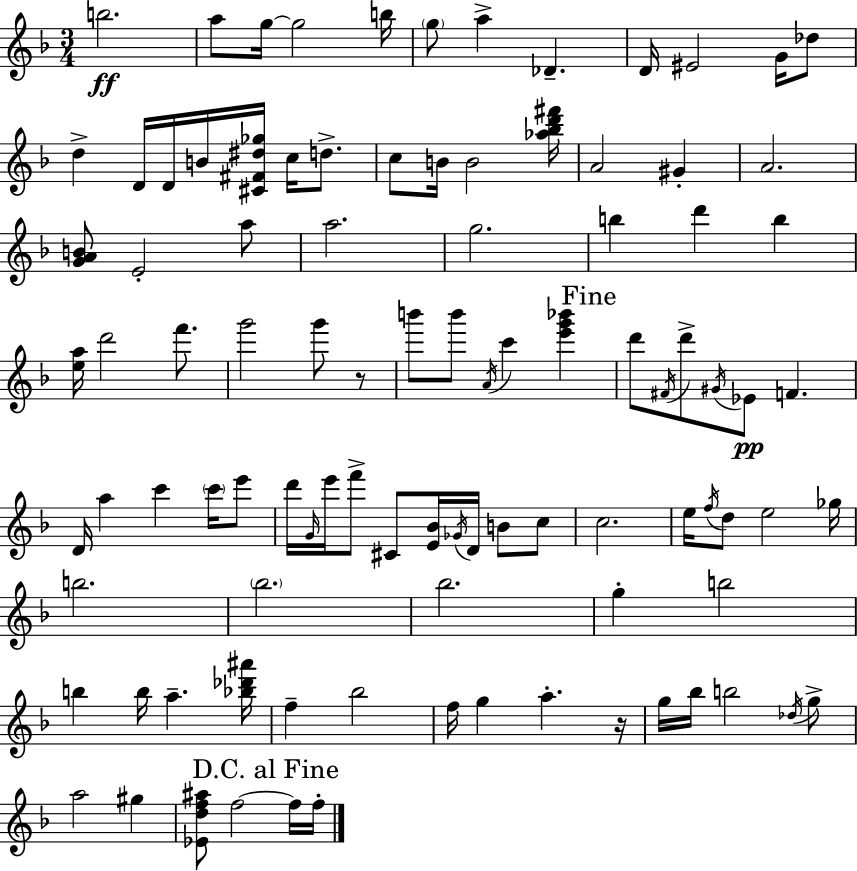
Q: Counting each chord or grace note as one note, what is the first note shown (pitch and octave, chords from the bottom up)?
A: B5